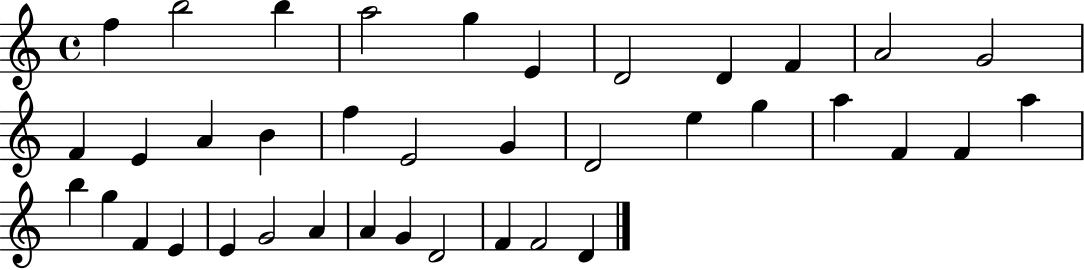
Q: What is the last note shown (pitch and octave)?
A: D4